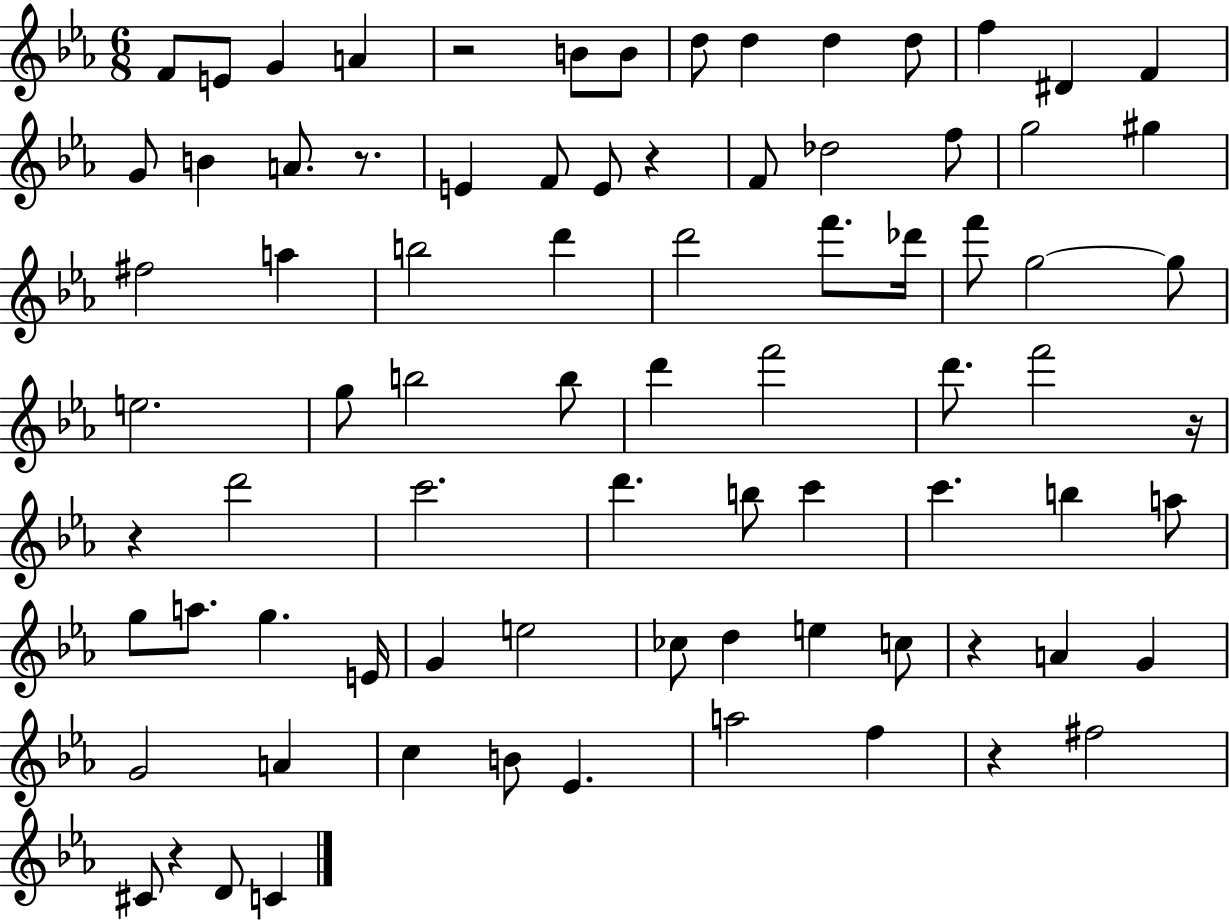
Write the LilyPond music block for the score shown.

{
  \clef treble
  \numericTimeSignature
  \time 6/8
  \key ees \major
  f'8 e'8 g'4 a'4 | r2 b'8 b'8 | d''8 d''4 d''4 d''8 | f''4 dis'4 f'4 | \break g'8 b'4 a'8. r8. | e'4 f'8 e'8 r4 | f'8 des''2 f''8 | g''2 gis''4 | \break fis''2 a''4 | b''2 d'''4 | d'''2 f'''8. des'''16 | f'''8 g''2~ g''8 | \break e''2. | g''8 b''2 b''8 | d'''4 f'''2 | d'''8. f'''2 r16 | \break r4 d'''2 | c'''2. | d'''4. b''8 c'''4 | c'''4. b''4 a''8 | \break g''8 a''8. g''4. e'16 | g'4 e''2 | ces''8 d''4 e''4 c''8 | r4 a'4 g'4 | \break g'2 a'4 | c''4 b'8 ees'4. | a''2 f''4 | r4 fis''2 | \break cis'8 r4 d'8 c'4 | \bar "|."
}